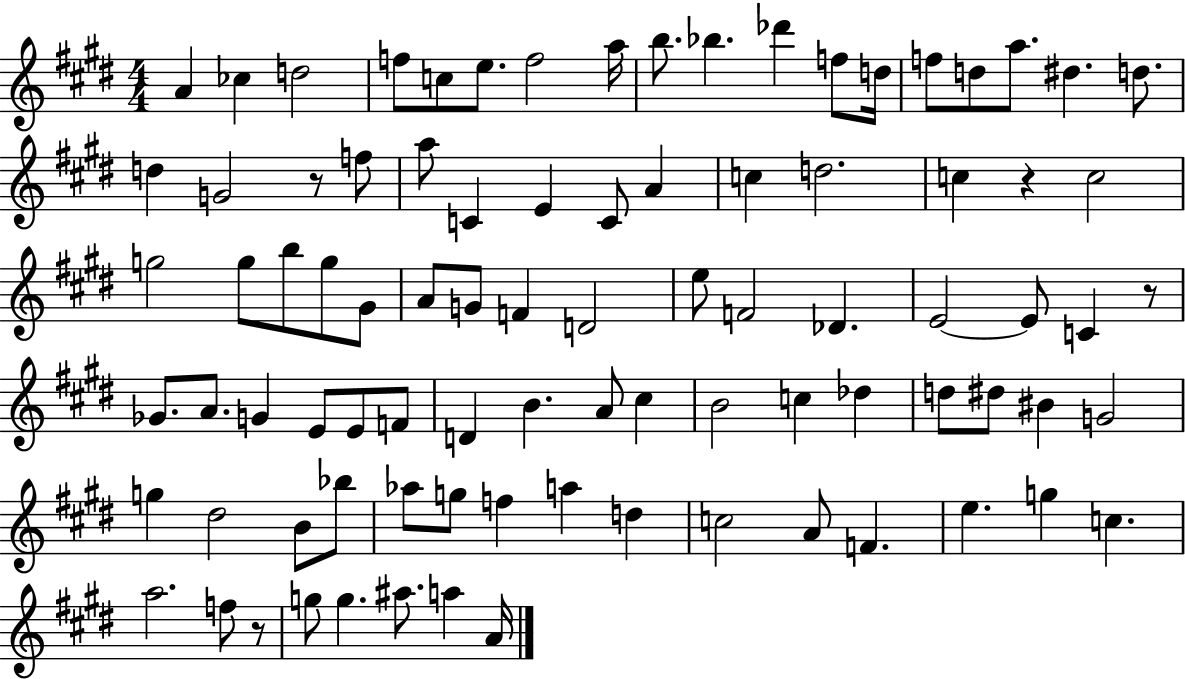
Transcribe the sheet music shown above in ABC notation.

X:1
T:
M:4/4
L:1/8
K:E
A2 _c2 =d4 | =f =c e3/2 =f4 a/2 | b3/2 _b3 _d'2 =f =d/2 | =f =d a3/2 ^d3 =d3/2 |
=d2 =G4 z =f | a =C2 E2 =C A2 | =c2 =d6 | =c2 z2 =c4 |
=g4 =g b =g ^G | A =G =F2 =D4 | e =F4 _D3 | E4- E =C2 z |
_G3/2 A3/2 =G2 E E =F | =D2 B3 A c2 | B4 =c2 _d2 | =d ^d ^B2 =G4 |
=g2 d4 B _b | _a =g =f2 =a2 =d2 | =c4 A =F3 | e3 =g2 =c3 |
a6 =f z | =g =g3 ^a3/2 =a2 =A/2 |]